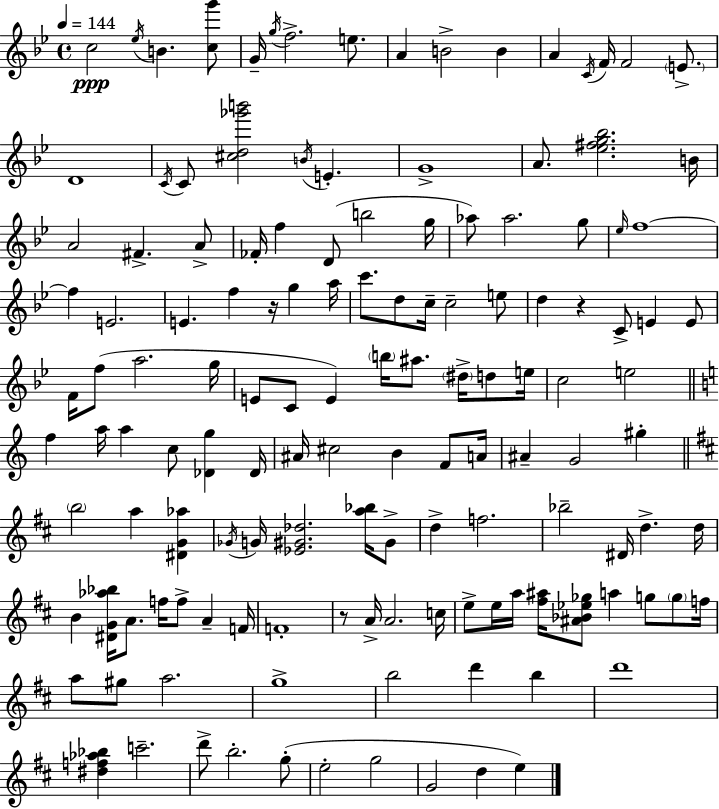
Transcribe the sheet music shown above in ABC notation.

X:1
T:
M:C
L:1/8
Q:1/4=144
K:Bb
!ppp!c4 {/e/2} =B3 [cg'] | !tenuto!G/2 {/g/2} !accent!f6 =e3/2 | A2 !accent!=B4 =B2 | A2 {/C/2} F/2 F4 !accent!=E3/2 |
D8 | {/C/2} C [^cd_g'=b']4 {/=B/2} .=E3 | !accent!G8 | A3/2 [e^fgb]6 =B/2 |
A4 !accent!^F3 !accent!A | ._F/2 =f2 (D =b4 g/2 | _a) _a6 g | {e/2} f8- |
f2 =E6 | =E3 f2 z/2 g2 a/2 | c'3/2 d !tenuto!c/2 !tenuto!c4 =e | d2 z2 !accent!C =E2 =E |
F/2 (f a6 g/2 | =E C =E2) =b/2 ^a3/2 !accent!^d/2 =d =e/2 | c4 =e4 ||
K:C
f2 a/2 a2 c [_Dg]2 _D/2 | ^A/2 ^c4 B2 F =A/2 | !tenuto!^A2 G4 .^g2 ||
K:D
b4 a2 [^DG_a]2 | {/_G/2} =G/2 [_E^G_d]6 [a_b]/2 !accent!^G | !accent!d2 =f6 | !tenuto!_b4 ^D/2 !accent!=d3 =d/2 |
B2 [^DG_a_b]/2 =A3/2 =f/2 !accent!=f !tenuto!=A2 =F/2 | .=F8 | z !accent!A/2 A6 =c/2 | !accent!e e/2 a/2 [f^a]/2 [^A_B_e_g] =a2 =g =g =f/2 |
a ^g a6 | !accent!g8 | b4 d'2 b2 | d'8 |
[^d=f_a_b]2 !tenuto!=c'6 | !accent!d' .b6 (.g | .e4 g4 | G4 d2 e2) |]